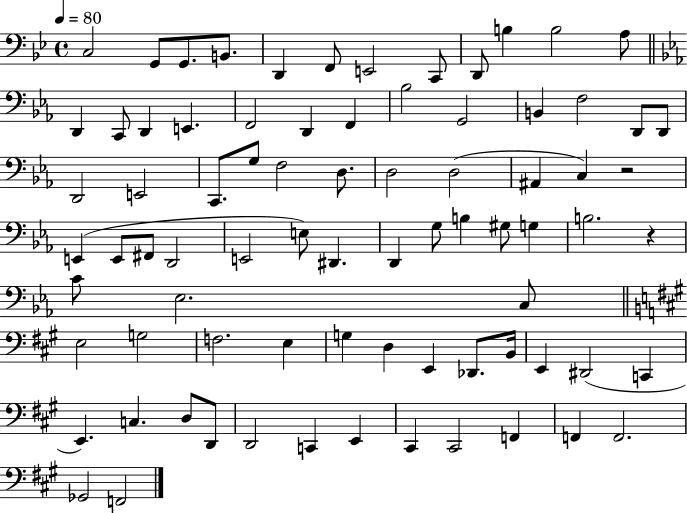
{
  \clef bass
  \time 4/4
  \defaultTimeSignature
  \key bes \major
  \tempo 4 = 80
  c2 g,8 g,8. b,8. | d,4 f,8 e,2 c,8 | d,8 b4 b2 a8 | \bar "||" \break \key ees \major d,4 c,8 d,4 e,4. | f,2 d,4 f,4 | bes2 g,2 | b,4 f2 d,8 d,8 | \break d,2 e,2 | c,8. g8 f2 d8. | d2 d2( | ais,4 c4) r2 | \break e,4( e,8 fis,8 d,2 | e,2 e8) dis,4. | d,4 g8 b4 gis8 g4 | b2. r4 | \break c'8 ees2. c8 | \bar "||" \break \key a \major e2 g2 | f2. e4 | g4 d4 e,4 des,8. b,16 | e,4 dis,2( c,4 | \break e,4.) c4. d8 d,8 | d,2 c,4 e,4 | cis,4 cis,2 f,4 | f,4 f,2. | \break ges,2 f,2 | \bar "|."
}